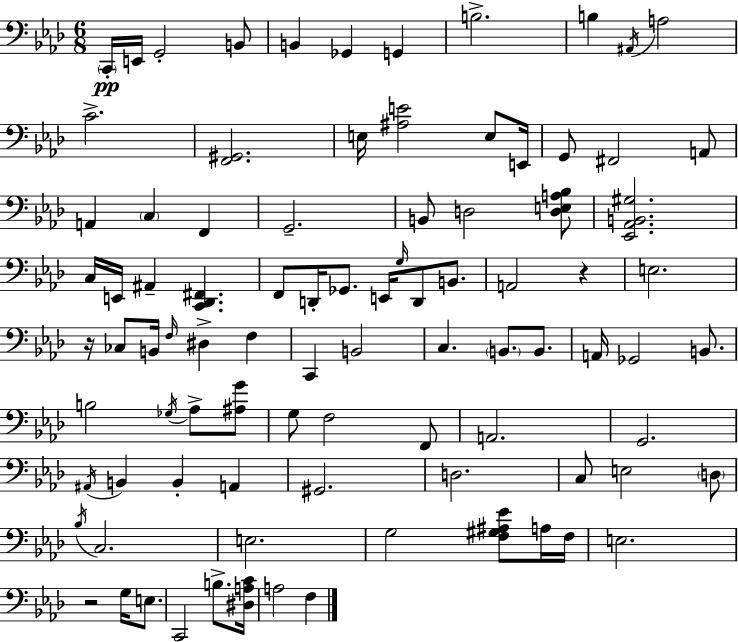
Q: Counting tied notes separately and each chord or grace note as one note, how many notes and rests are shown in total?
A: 90